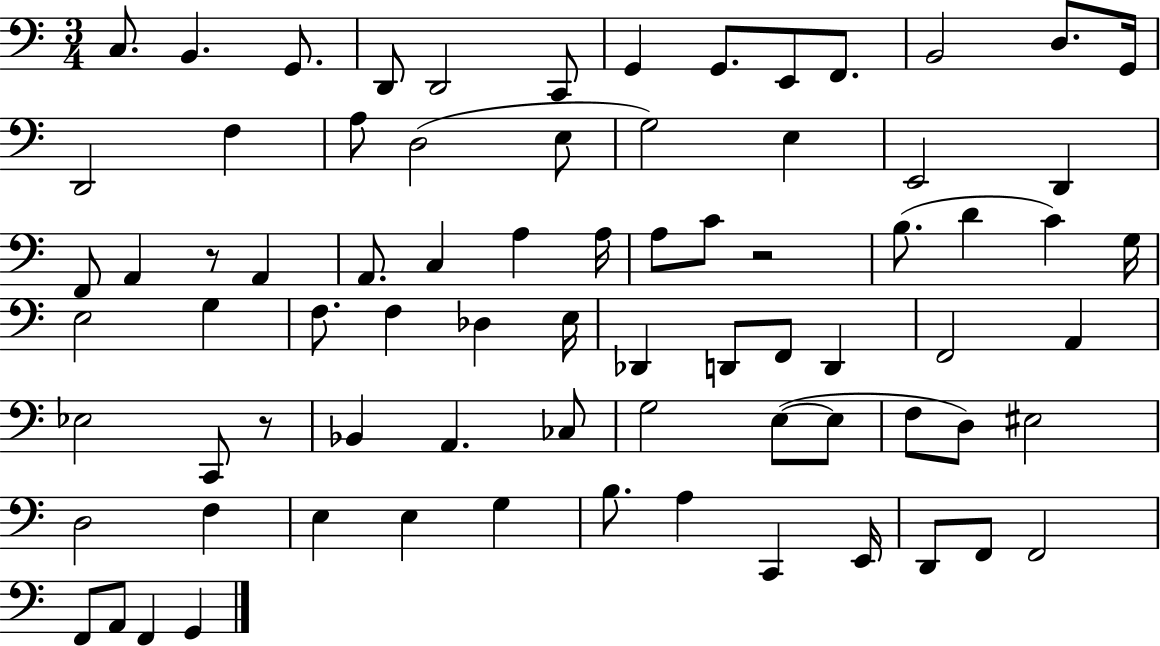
C3/e. B2/q. G2/e. D2/e D2/h C2/e G2/q G2/e. E2/e F2/e. B2/h D3/e. G2/s D2/h F3/q A3/e D3/h E3/e G3/h E3/q E2/h D2/q F2/e A2/q R/e A2/q A2/e. C3/q A3/q A3/s A3/e C4/e R/h B3/e. D4/q C4/q G3/s E3/h G3/q F3/e. F3/q Db3/q E3/s Db2/q D2/e F2/e D2/q F2/h A2/q Eb3/h C2/e R/e Bb2/q A2/q. Cb3/e G3/h E3/e E3/e F3/e D3/e E#3/h D3/h F3/q E3/q E3/q G3/q B3/e. A3/q C2/q E2/s D2/e F2/e F2/h F2/e A2/e F2/q G2/q